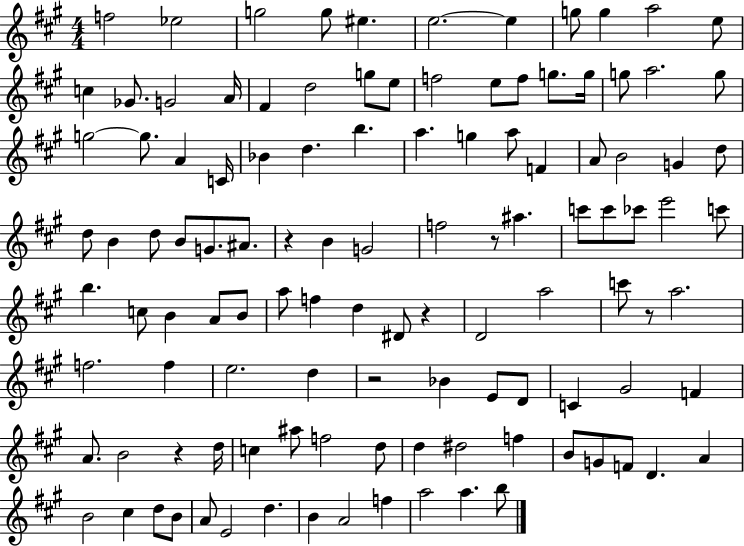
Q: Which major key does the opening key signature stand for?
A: A major